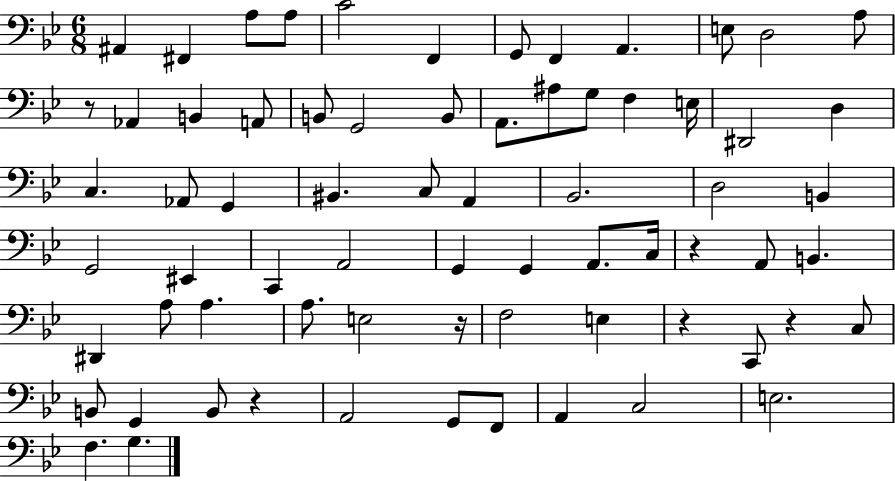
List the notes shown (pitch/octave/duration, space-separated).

A#2/q F#2/q A3/e A3/e C4/h F2/q G2/e F2/q A2/q. E3/e D3/h A3/e R/e Ab2/q B2/q A2/e B2/e G2/h B2/e A2/e. A#3/e G3/e F3/q E3/s D#2/h D3/q C3/q. Ab2/e G2/q B#2/q. C3/e A2/q Bb2/h. D3/h B2/q G2/h E#2/q C2/q A2/h G2/q G2/q A2/e. C3/s R/q A2/e B2/q. D#2/q A3/e A3/q. A3/e. E3/h R/s F3/h E3/q R/q C2/e R/q C3/e B2/e G2/q B2/e R/q A2/h G2/e F2/e A2/q C3/h E3/h. F3/q. G3/q.